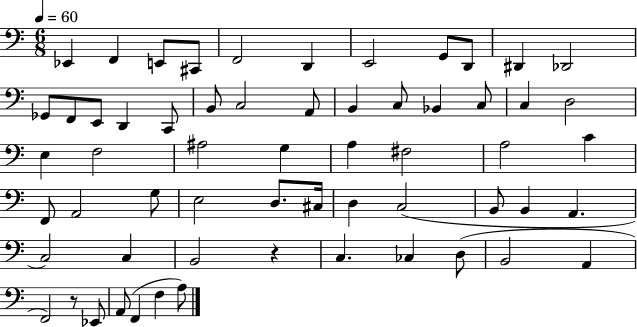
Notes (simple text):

Eb2/q F2/q E2/e C#2/e F2/h D2/q E2/h G2/e D2/e D#2/q Db2/h Gb2/e F2/e E2/e D2/q C2/e B2/e C3/h A2/e B2/q C3/e Bb2/q C3/e C3/q D3/h E3/q F3/h A#3/h G3/q A3/q F#3/h A3/h C4/q F2/e A2/h G3/e E3/h D3/e. C#3/s D3/q C3/h B2/e B2/q A2/q. C3/h C3/q B2/h R/q C3/q. Cb3/q D3/e B2/h A2/q F2/h R/e Eb2/e A2/e F2/q F3/q A3/e